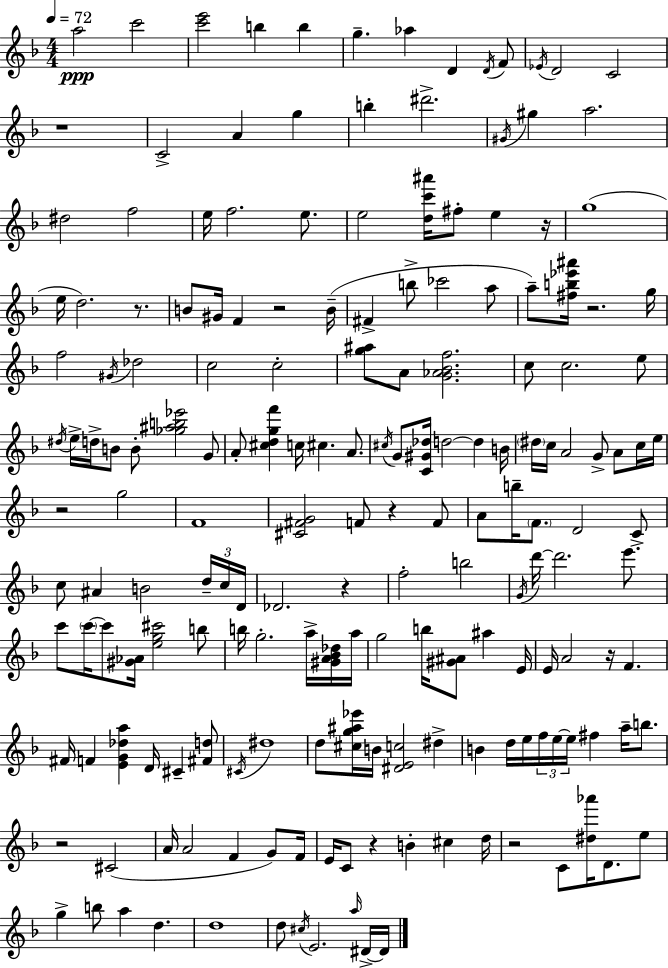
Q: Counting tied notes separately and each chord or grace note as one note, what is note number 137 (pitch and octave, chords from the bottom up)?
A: D5